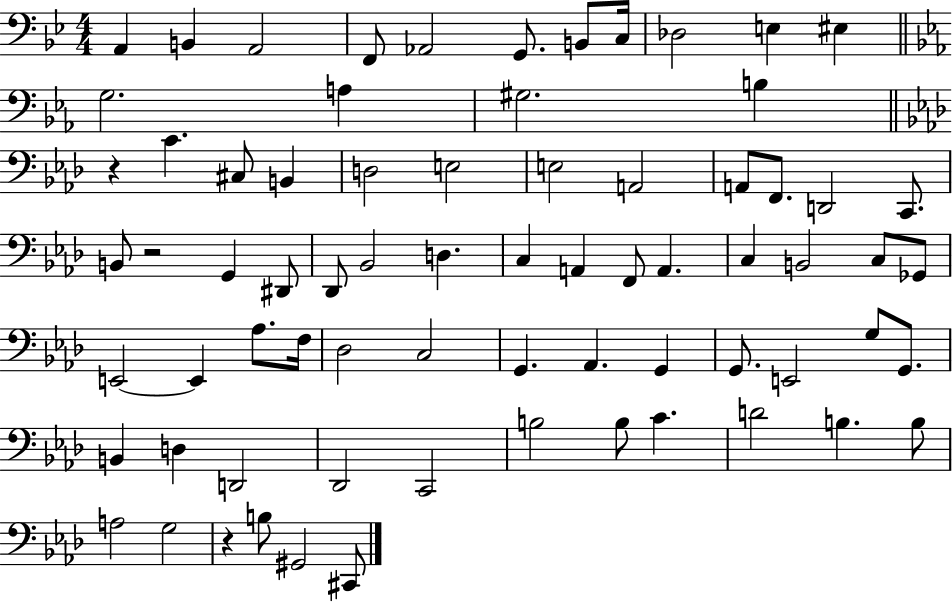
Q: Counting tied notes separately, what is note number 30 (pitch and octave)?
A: Db2